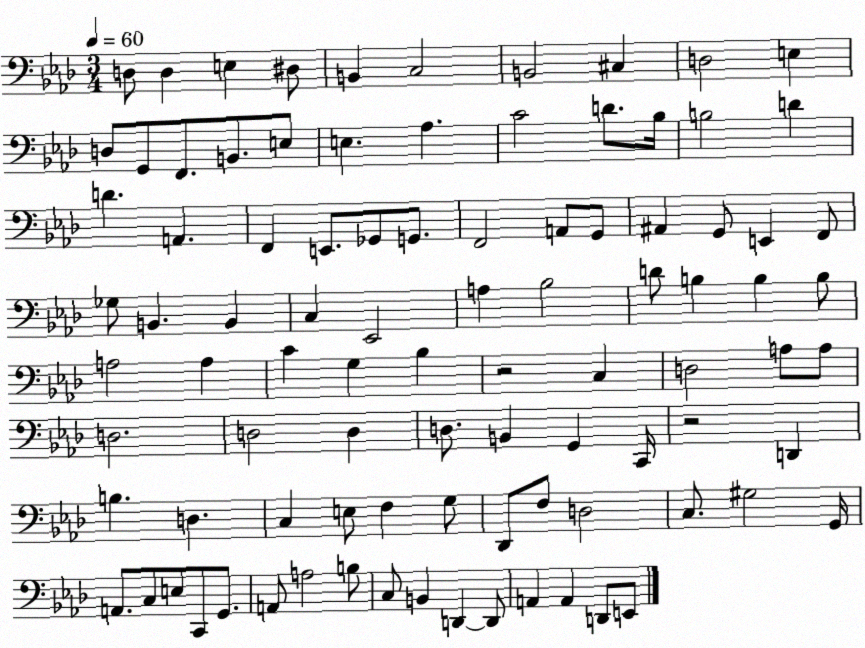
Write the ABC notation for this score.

X:1
T:
M:3/4
L:1/8
Q:1/4=60
K:Ab clef=bass
=D, =D,2 =E,2 ^D, | =B,,2 C,4 | =B,,4 ^C,2 | =D,4 =E,2 |
=D, G,, F,,3/2 =B,,3/2 =E, | =E,3 A,3 | C4 =D3/2 B,/2 | =B,4 =D2 |
=D3 =A,,3 | F,,2 =E,,3/2 _G,, =G,,3/2 | F,,4 =A,, G,, | ^A,,2 G,, =E,,2 F,, |
_G, =B,,3 =B,,2 | C,2 E,,4 | =A,2 B,4 | =D =B,2 =B,2 =B, |
=A,4 =A,2 | C2 G,2 B,2 | z4 C,2 | =D,4 =A, =A, |
=D,6 | =D,4 =D,2 | =D,3/2 =B,,2 G,,2 C,,/2 | z4 =D,,2 |
=B,3 =D,3 | C,2 =E, F,2 G, | D,, F, =D,4 | C,3/2 ^G,4 =G,,/2 |
=A,,3/2 C, =E, C,, G,,3/2 | =A,, =A,4 =B, | C, =B,,2 =D,,2- =D,, | =A,,2 =A,,2 =D,, =E,, |]